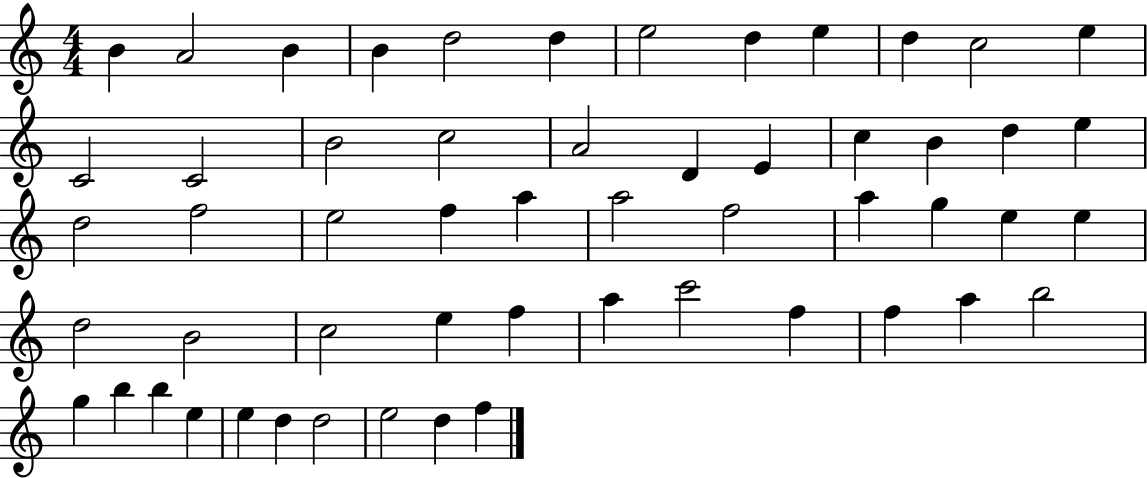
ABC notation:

X:1
T:
M:4/4
L:1/8
K:C
B2 A4 B2 | B2 d4 d2 | e4 d2 e2 | d2 c4 e2 |
C4 C4 | B4 c4 | A4 D2 E2 | c2 B2 d2 e2 |
d4 f4 | e4 f2 a2 | a4 f4 | a2 g2 e2 e2 |
d4 B4 | c4 e2 f2 | a2 c'4 f2 | f2 a2 b4 |
g2 b2 b2 e2 | e2 d2 d4 | e4 d2 f2 |]